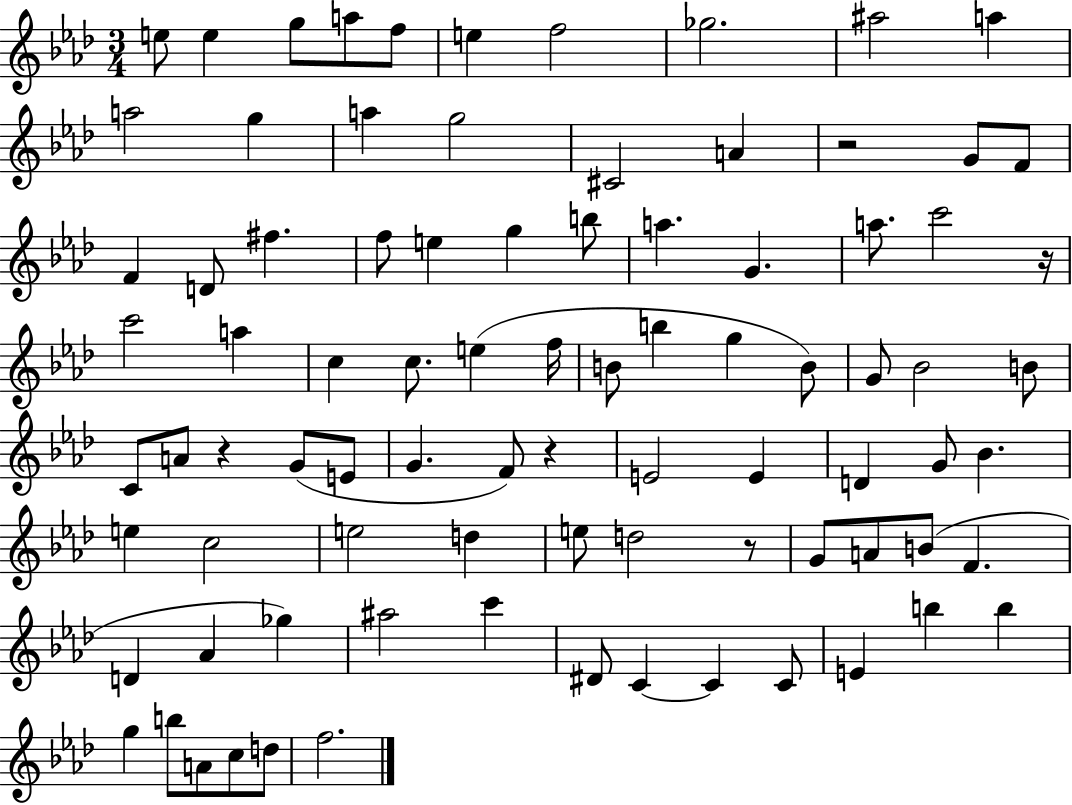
X:1
T:
M:3/4
L:1/8
K:Ab
=e =e2 g =a f | =e2 f4 | _g6 | ^a4 =a2 |
=a4 g2 | =a2 g4 | ^C4 =A2 | z4 G F |
F2 =D ^f3 | f =e2 g2 =b | =a3 G3 | =a3/2 c'4 z/2 |
c'4 =a2 | c2 c3/2 (=e2 f/2 | =B =b2 g2 =B) | G B4 =B |
C =A z2 (G =E | G3 F) z2 | =E4 =E2 | =D2 G B3 |
=e2 c4 | =e4 =d2 | =e =d4 z | G =A (=B F3 |
=D2 A2 _g2) | ^a4 c'2 | ^D C2- C2 C | =E2 =b2 =b2 |
g2 =b =A c =d | f6 |]